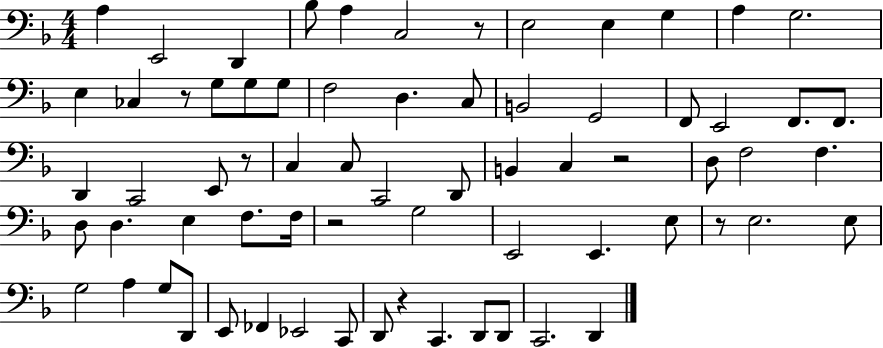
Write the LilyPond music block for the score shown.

{
  \clef bass
  \numericTimeSignature
  \time 4/4
  \key f \major
  a4 e,2 d,4 | bes8 a4 c2 r8 | e2 e4 g4 | a4 g2. | \break e4 ces4 r8 g8 g8 g8 | f2 d4. c8 | b,2 g,2 | f,8 e,2 f,8. f,8. | \break d,4 c,2 e,8 r8 | c4 c8 c,2 d,8 | b,4 c4 r2 | d8 f2 f4. | \break d8 d4. e4 f8. f16 | r2 g2 | e,2 e,4. e8 | r8 e2. e8 | \break g2 a4 g8 d,8 | e,8 fes,4 ees,2 c,8 | d,8 r4 c,4. d,8 d,8 | c,2. d,4 | \break \bar "|."
}